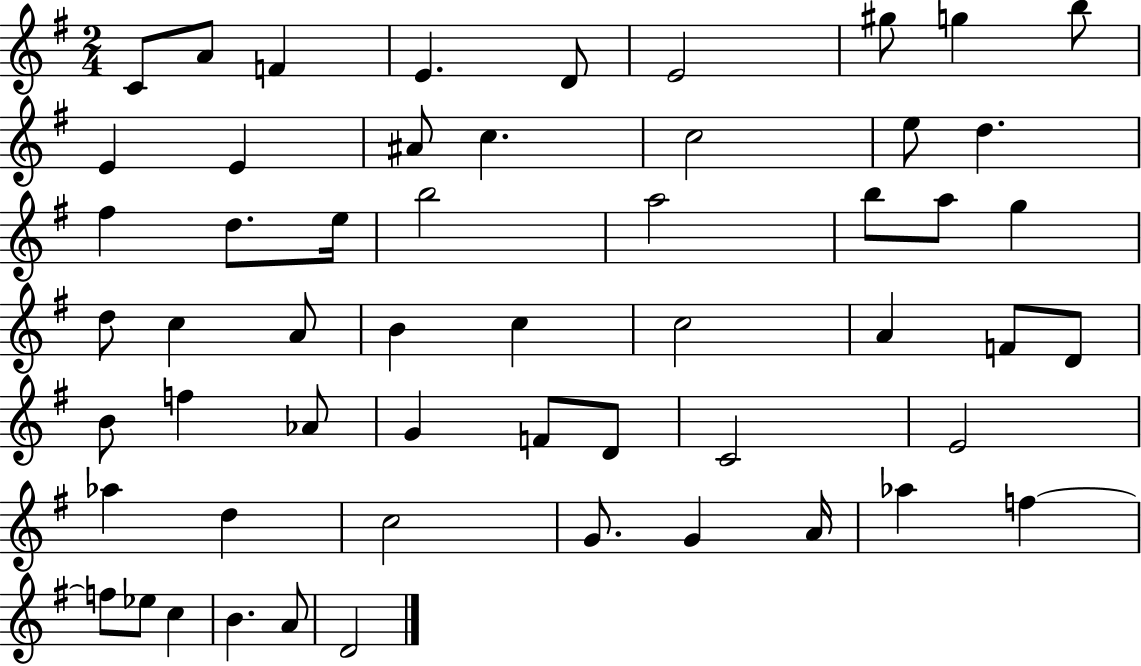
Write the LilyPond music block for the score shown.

{
  \clef treble
  \numericTimeSignature
  \time 2/4
  \key g \major
  c'8 a'8 f'4 | e'4. d'8 | e'2 | gis''8 g''4 b''8 | \break e'4 e'4 | ais'8 c''4. | c''2 | e''8 d''4. | \break fis''4 d''8. e''16 | b''2 | a''2 | b''8 a''8 g''4 | \break d''8 c''4 a'8 | b'4 c''4 | c''2 | a'4 f'8 d'8 | \break b'8 f''4 aes'8 | g'4 f'8 d'8 | c'2 | e'2 | \break aes''4 d''4 | c''2 | g'8. g'4 a'16 | aes''4 f''4~ | \break f''8 ees''8 c''4 | b'4. a'8 | d'2 | \bar "|."
}